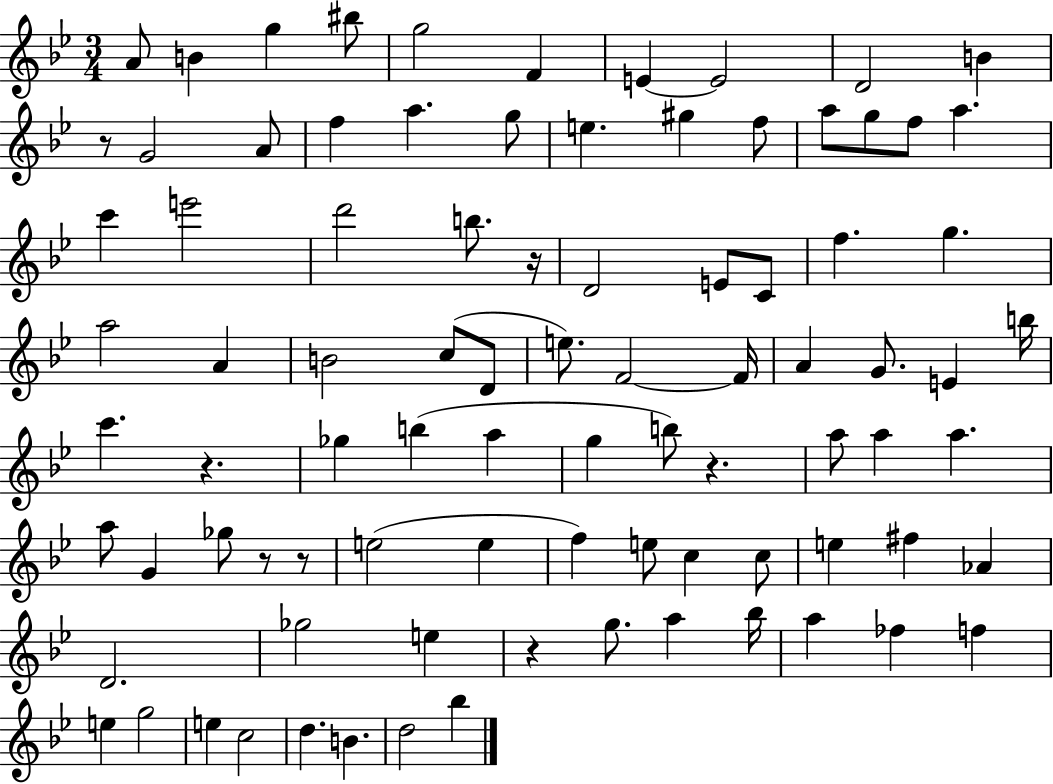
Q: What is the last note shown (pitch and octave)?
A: Bb5